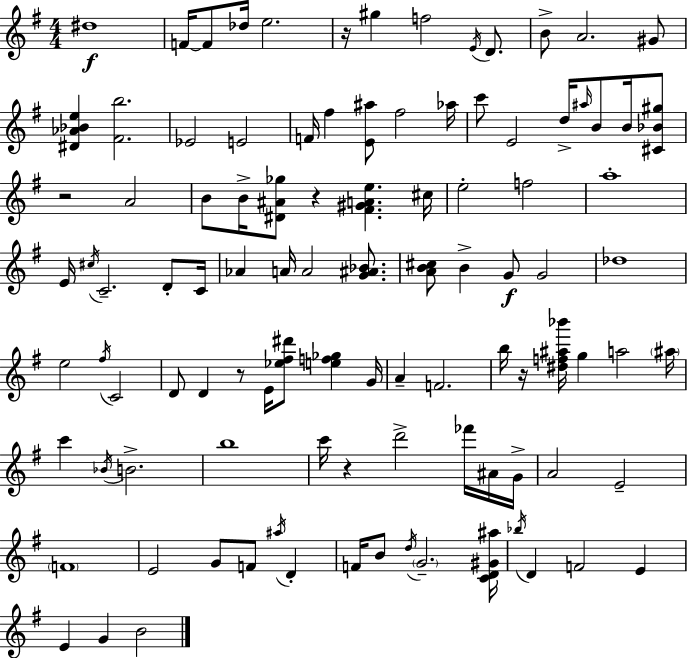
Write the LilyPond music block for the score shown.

{
  \clef treble
  \numericTimeSignature
  \time 4/4
  \key e \minor
  dis''1\f | f'16~ f'8 des''16 e''2. | r16 gis''4 f''2 \acciaccatura { e'16 } d'8. | b'8-> a'2. gis'8 | \break <dis' aes' bes' e''>4 <fis' b''>2. | ees'2 e'2 | f'16 fis''4 <e' ais''>8 fis''2 aes''16 | c'''8 e'2 d''16-> \grace { ais''16 } b'8 b'16 <cis' bes' gis''>8 | \break r2 a'2 | b'8 b'16-> <dis' ais' ges''>8 r4 <fis' gis' a' e''>4. cis''16 | e''2-. f''2 | a''1-. | \break e'16 \acciaccatura { cis''16 } c'2.-- d'8-. c'16 | aes'4 a'16 a'2 <g' ais' bes'>8. | <a' b' cis''>8 b'4-> g'8\f g'2 | des''1 | \break e''2 \acciaccatura { fis''16 } c'2 | d'8 d'4 r8 e'16 <ees'' fis'' dis'''>8 <e'' f'' ges''>4 g'16 | a'4-- f'2. | b''16 r16 <dis'' f'' ais'' bes'''>16 g''4 a''2 \parenthesize ais''16 | \break c'''4 \acciaccatura { bes'16 } b'2.-> | b''1 | c'''16 r4 d'''2-> fes'''16 ais'16 g'16-> | a'2 e'2-- | \break \parenthesize f'1 | e'2 g'8 f'8 \acciaccatura { ais''16 } d'4-. | f'16 b'8 \acciaccatura { d''16 } \parenthesize g'2.-- <c' d' gis' ais''>16 | \acciaccatura { bes''16 } d'4 f'2 e'4 | \break e'4 g'4 b'2 | \bar "|."
}